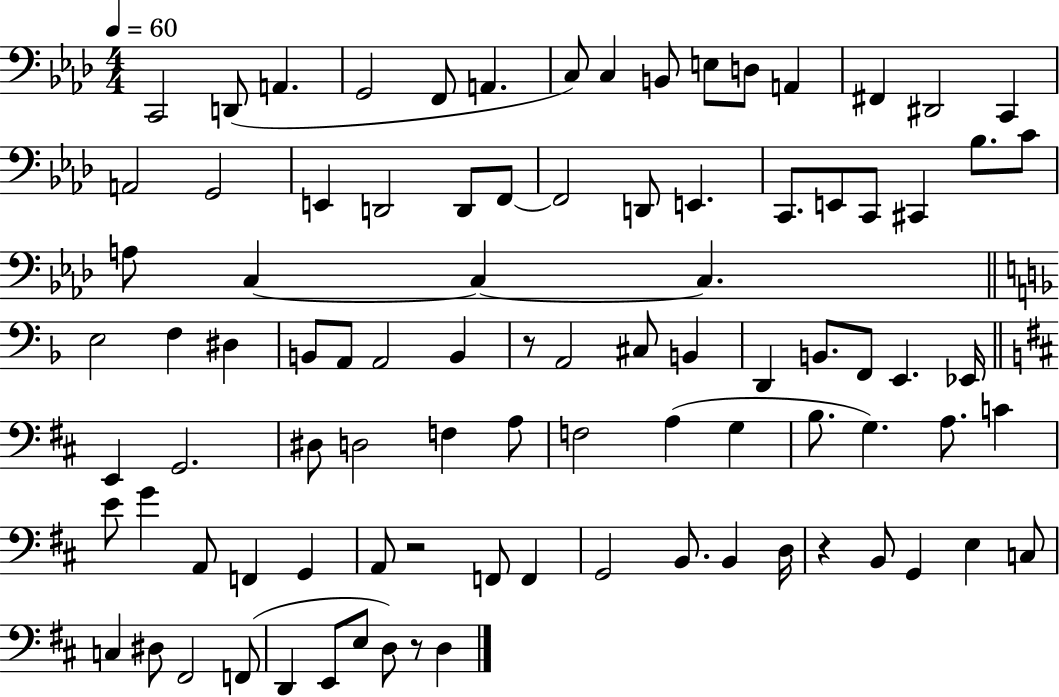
{
  \clef bass
  \numericTimeSignature
  \time 4/4
  \key aes \major
  \tempo 4 = 60
  c,2 d,8( a,4. | g,2 f,8 a,4. | c8) c4 b,8 e8 d8 a,4 | fis,4 dis,2 c,4 | \break a,2 g,2 | e,4 d,2 d,8 f,8~ | f,2 d,8 e,4. | c,8. e,8 c,8 cis,4 bes8. c'8 | \break a8 c4~ c4~ c4. | \bar "||" \break \key f \major e2 f4 dis4 | b,8 a,8 a,2 b,4 | r8 a,2 cis8 b,4 | d,4 b,8. f,8 e,4. ees,16 | \break \bar "||" \break \key d \major e,4 g,2. | dis8 d2 f4 a8 | f2 a4( g4 | b8. g4.) a8. c'4 | \break e'8 g'4 a,8 f,4 g,4 | a,8 r2 f,8 f,4 | g,2 b,8. b,4 d16 | r4 b,8 g,4 e4 c8 | \break c4 dis8 fis,2 f,8( | d,4 e,8 e8 d8) r8 d4 | \bar "|."
}